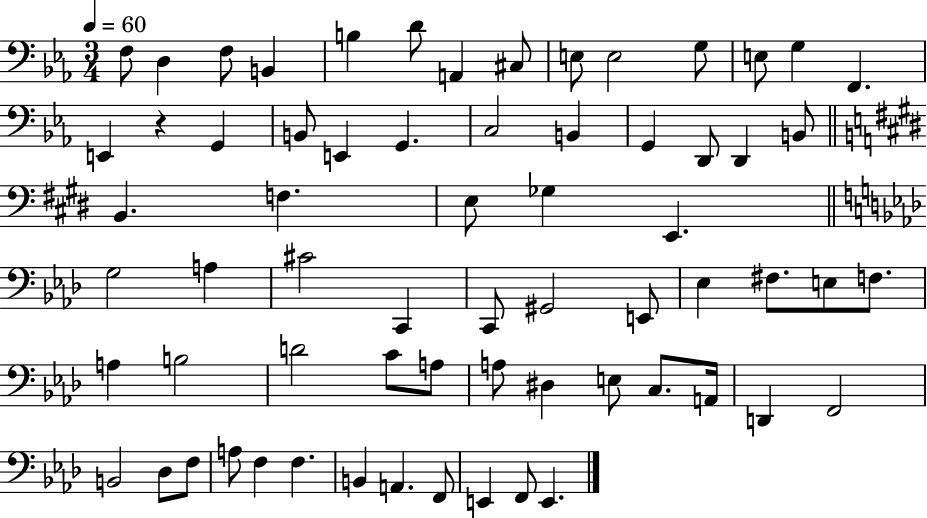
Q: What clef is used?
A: bass